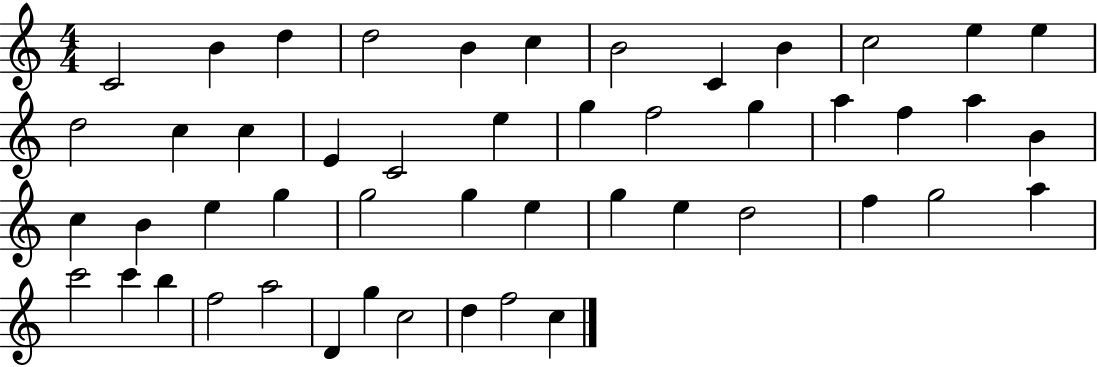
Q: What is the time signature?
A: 4/4